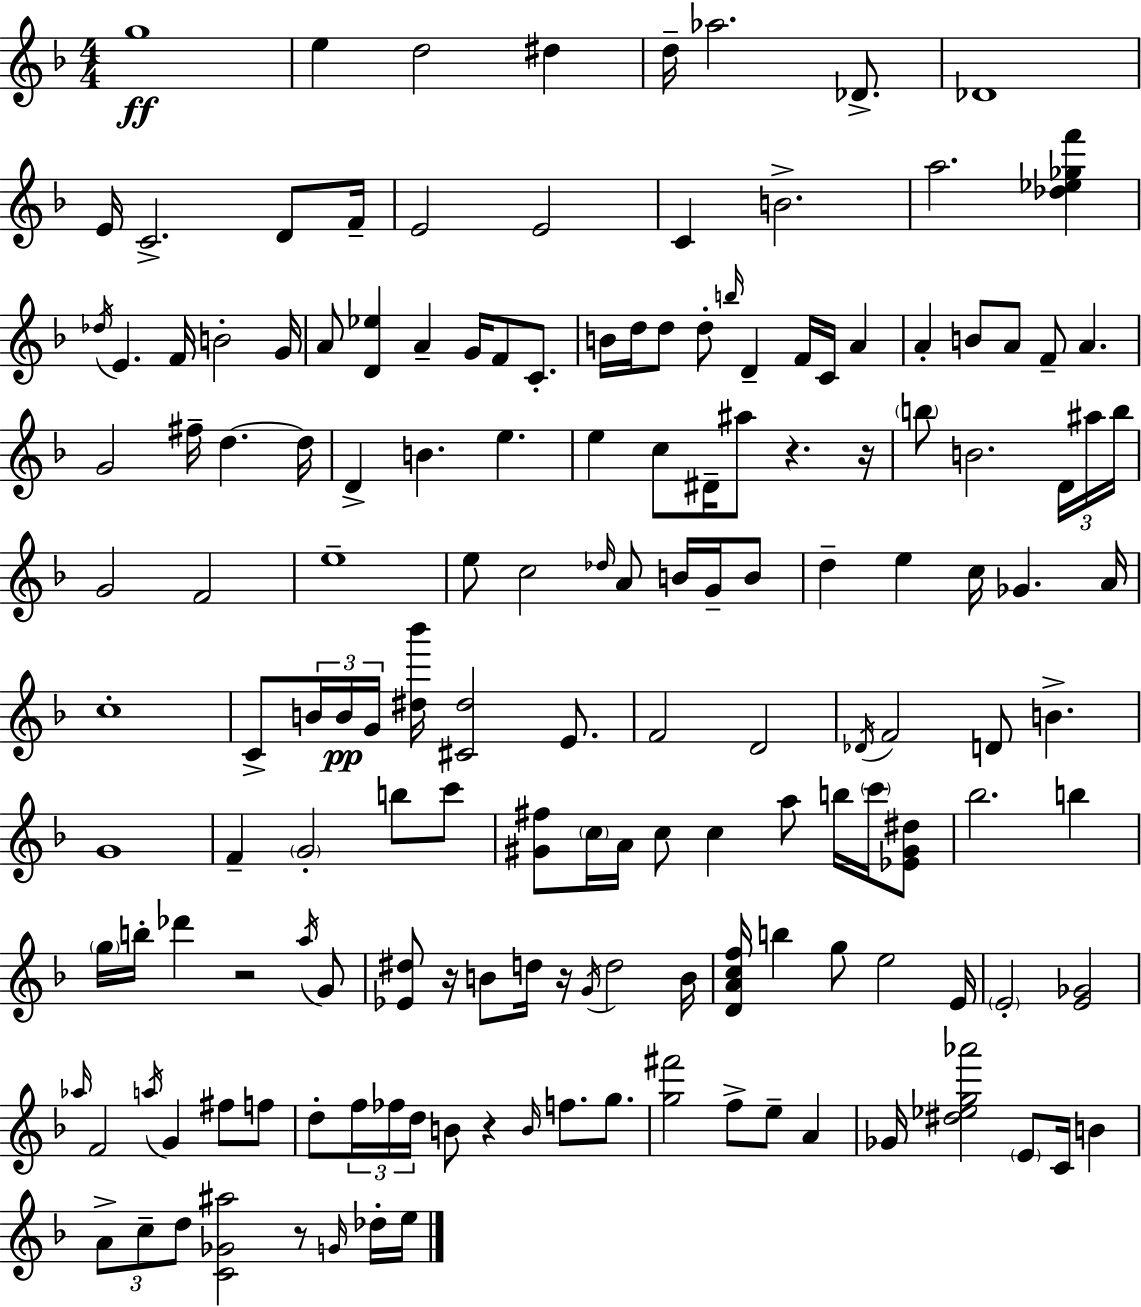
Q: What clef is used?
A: treble